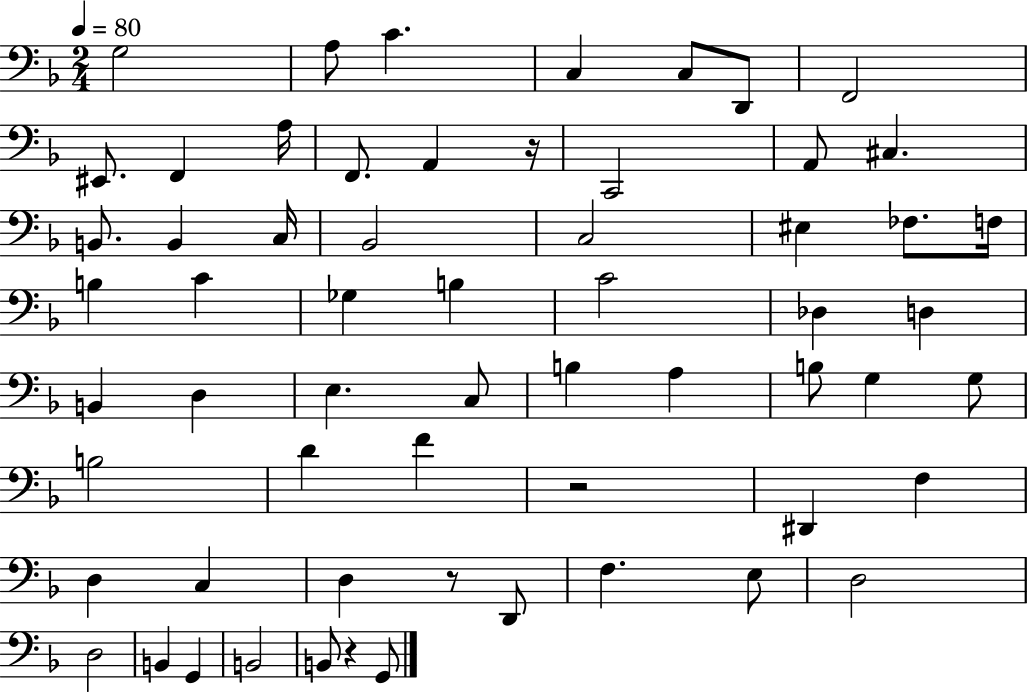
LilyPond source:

{
  \clef bass
  \numericTimeSignature
  \time 2/4
  \key f \major
  \tempo 4 = 80
  g2 | a8 c'4. | c4 c8 d,8 | f,2 | \break eis,8. f,4 a16 | f,8. a,4 r16 | c,2 | a,8 cis4. | \break b,8. b,4 c16 | bes,2 | c2 | eis4 fes8. f16 | \break b4 c'4 | ges4 b4 | c'2 | des4 d4 | \break b,4 d4 | e4. c8 | b4 a4 | b8 g4 g8 | \break b2 | d'4 f'4 | r2 | dis,4 f4 | \break d4 c4 | d4 r8 d,8 | f4. e8 | d2 | \break d2 | b,4 g,4 | b,2 | b,8 r4 g,8 | \break \bar "|."
}